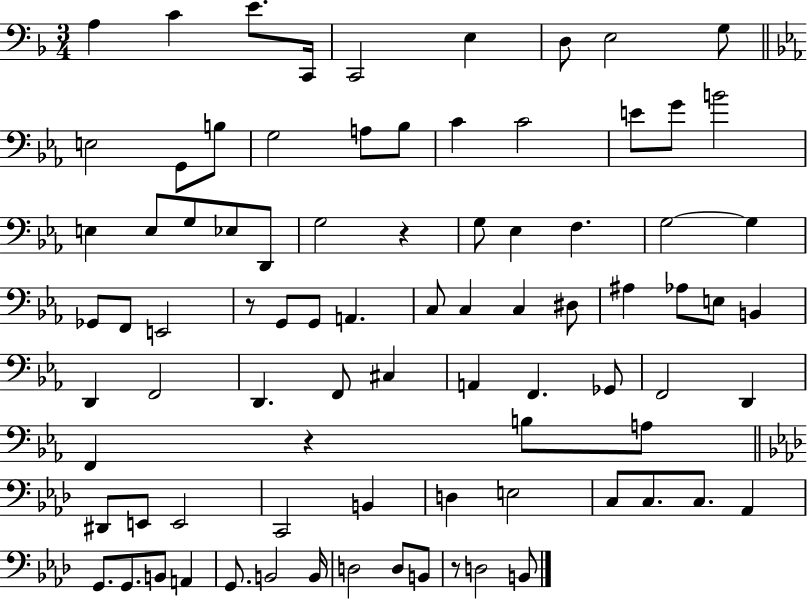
X:1
T:
M:3/4
L:1/8
K:F clef=bass
A,2 C2 E3/2 C,,/2 | C,,4 E,2 | D, E,4 G, ||
K:Eb clef=bass
=E,4 G,, =B, | G,4 =A, B, | C2 C4 | =E G =B4 |
=E,2 =E, G, _E, D,, | G,4 z2 | G, E,2 F,3 | G,4- G,2 |
_G,, F,, =E,,4 | z G,, G,, =A,,3 | C, C,2 C,2 ^D, | ^A,2 _A, =E, =B,,2 |
D,,2 F,,4 | D,,3 F,, ^C,2 | =A,,2 F,,3 _G,, | F,,4 D,,2 |
F,,2 z2 =B, =A, ||
K:Ab clef=bass
^D,, =E,, =E,,4 | C,,4 =B,,2 | =D,2 =E,4 | C, C,3/2 C,3/2 A,,2 |
G,,3/2 G,,3/2 =B,, =A,,2 | G,,3/2 =B,,4 =B,,/2 | =D,4 =D, =B,, | z =D,4 =B,, |]